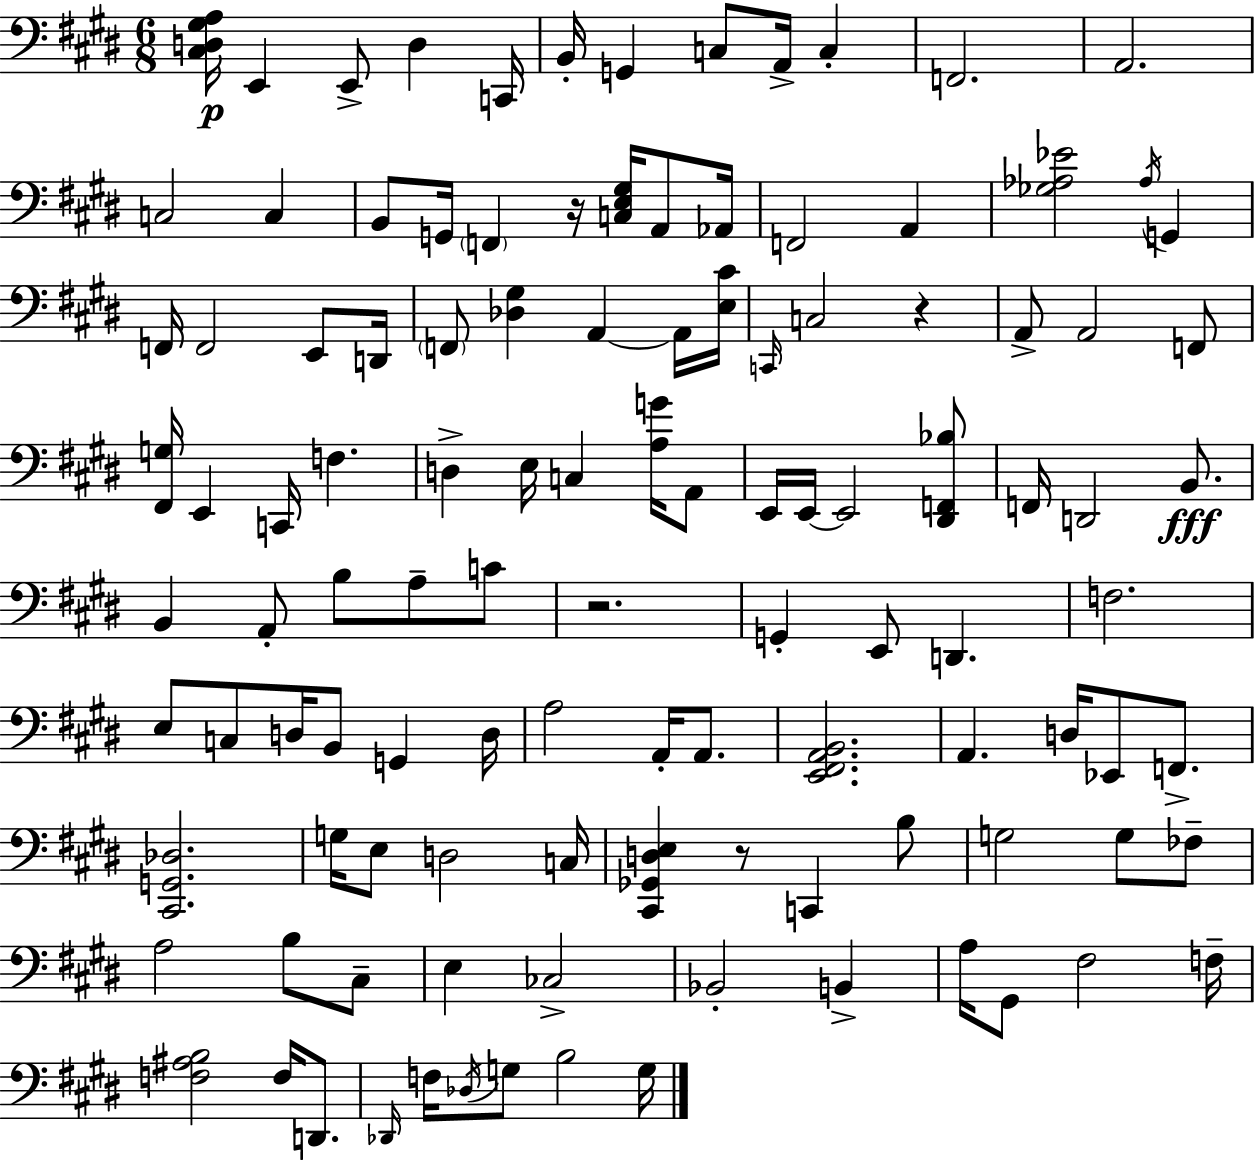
[C#3,D3,G#3,A3]/s E2/q E2/e D3/q C2/s B2/s G2/q C3/e A2/s C3/q F2/h. A2/h. C3/h C3/q B2/e G2/s F2/q R/s [C3,E3,G#3]/s A2/e Ab2/s F2/h A2/q [Gb3,Ab3,Eb4]/h {Ab3/s} G2/q F2/s F2/h E2/e D2/s F2/e [Db3,G#3]/q A2/q A2/s [E3,C#4]/s {C2/s} C3/h R/q A2/e A2/h F2/e [F#2,G3]/s E2/q C2/s F3/q. D3/q E3/s C3/q [A3,G4]/s A2/e E2/s E2/s E2/h [D#2,F2,Bb3]/e F2/s D2/h B2/e. B2/q A2/e B3/e A3/e C4/e R/h. G2/q E2/e D2/q. F3/h. E3/e C3/e D3/s B2/e G2/q D3/s A3/h A2/s A2/e. [E2,F#2,A2,B2]/h. A2/q. D3/s Eb2/e F2/e. [C#2,G2,Db3]/h. G3/s E3/e D3/h C3/s [C#2,Gb2,D3,E3]/q R/e C2/q B3/e G3/h G3/e Fb3/e A3/h B3/e C#3/e E3/q Cb3/h Bb2/h B2/q A3/s G#2/e F#3/h F3/s [F3,A#3,B3]/h F3/s D2/e. {Db2/s} F3/s {Db3/s} G3/e B3/h G3/s